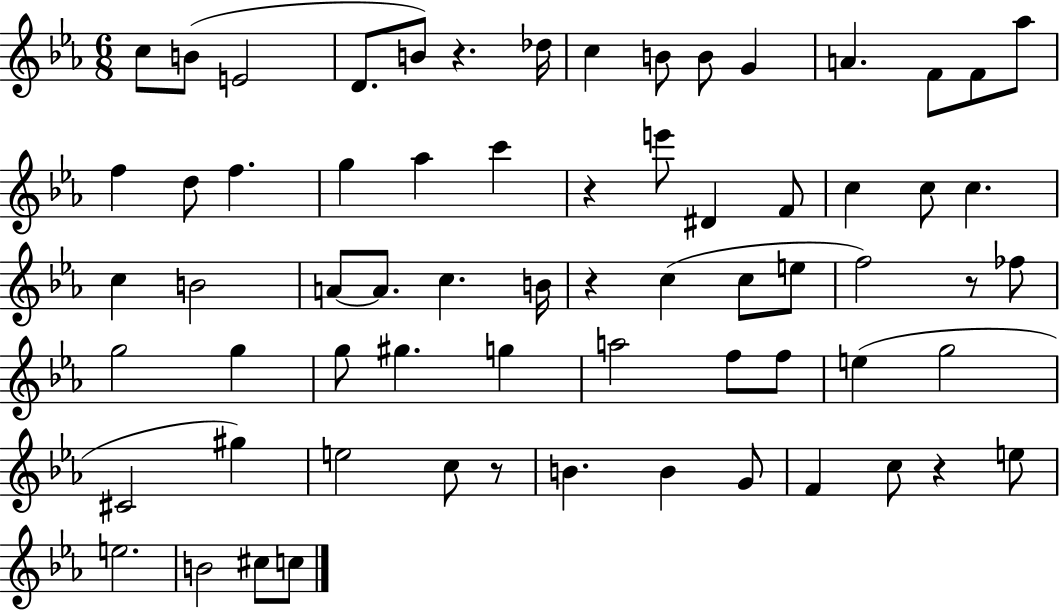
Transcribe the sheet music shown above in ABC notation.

X:1
T:
M:6/8
L:1/8
K:Eb
c (=B =E4 | D3/2 =B) z3 _d/2 | c2 =B =B G2 | =A3 F F _a |
f2 d f3 | g2 a2 c'2 | z2 =e' ^D2 F | c2 c c3 |
c2 =B4 | =A- =A3/2 c3 =B/2 | z2 (c2 c =e | f4) z _f |
g4 g2 | g ^g3 =g2 | =a4 f f | (=e2 g4 |
^C4 ^g2) | =e4 c z | =B3 =B2 G | F2 c z2 =e |
=e6 | =B4 ^c =c |]